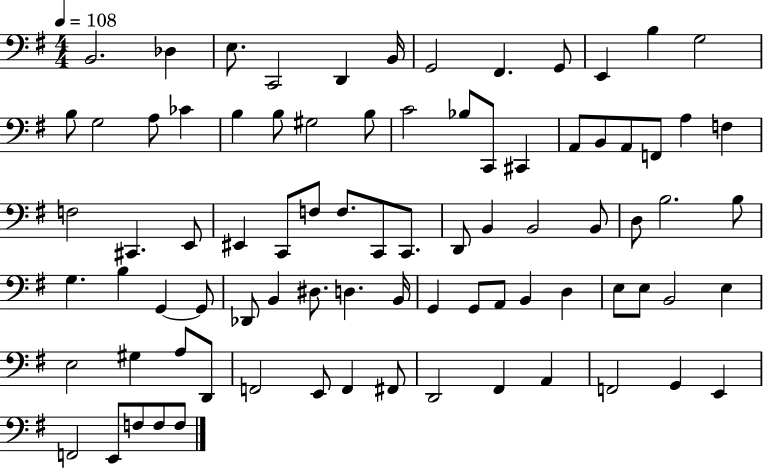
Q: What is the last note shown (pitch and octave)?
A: F3